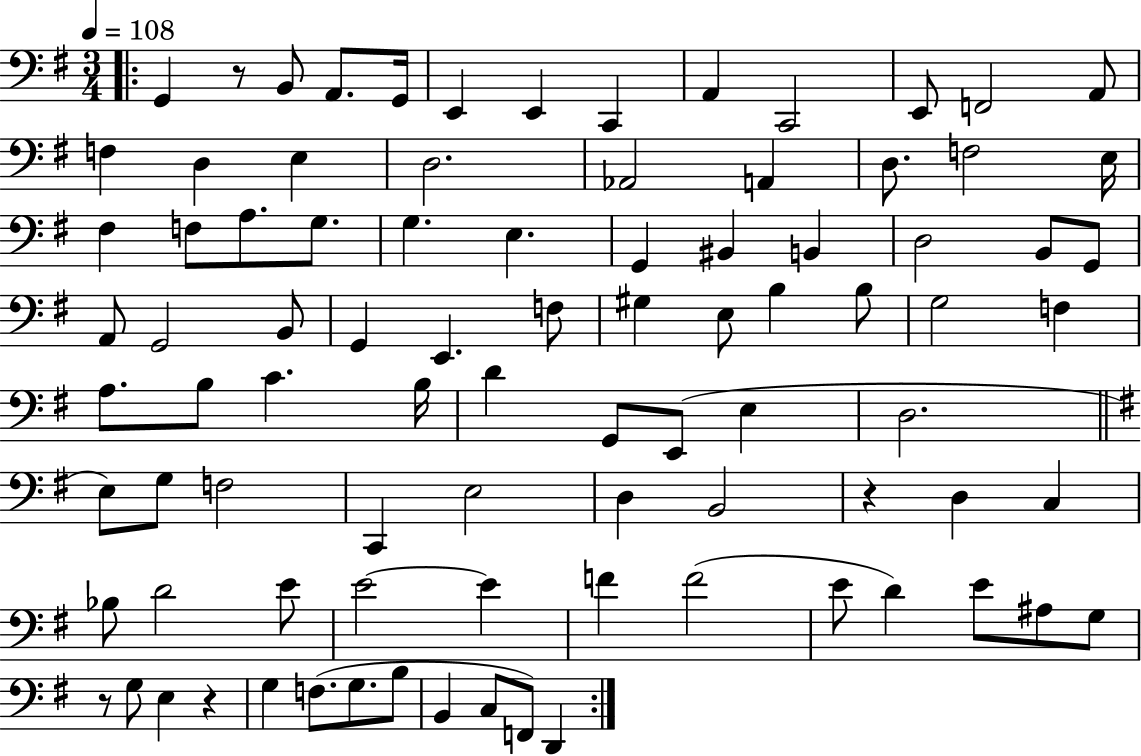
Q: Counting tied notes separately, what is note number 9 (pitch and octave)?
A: C2